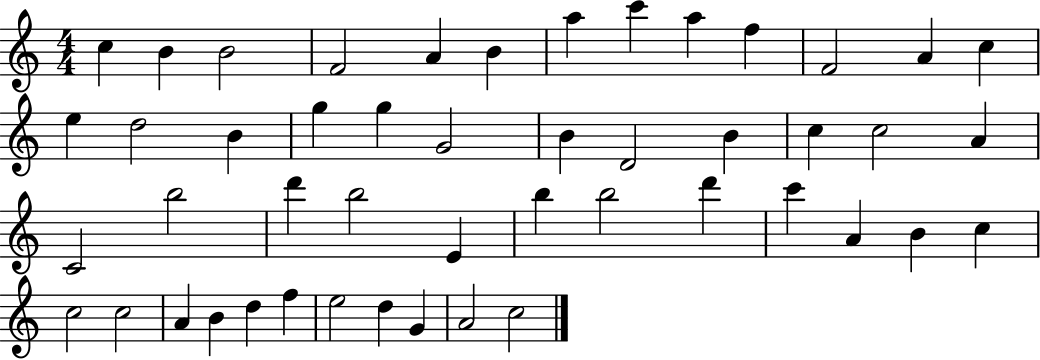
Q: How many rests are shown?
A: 0